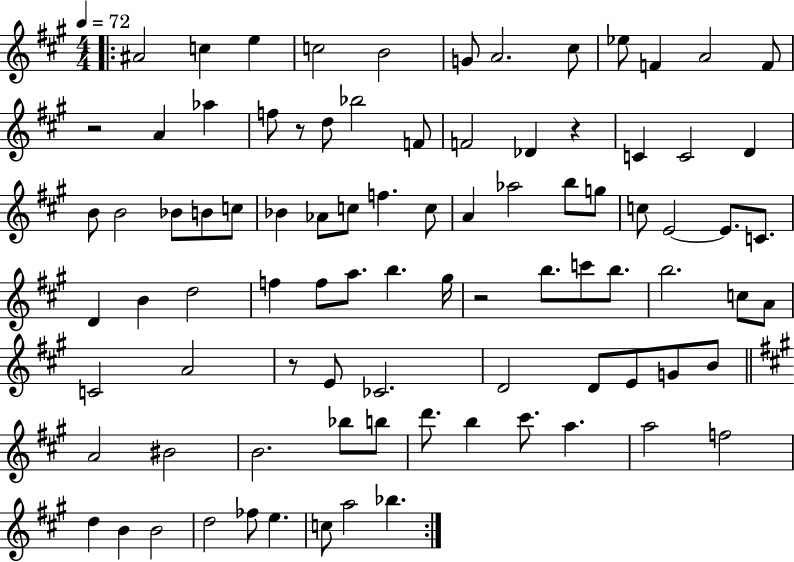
A#4/h C5/q E5/q C5/h B4/h G4/e A4/h. C#5/e Eb5/e F4/q A4/h F4/e R/h A4/q Ab5/q F5/e R/e D5/e Bb5/h F4/e F4/h Db4/q R/q C4/q C4/h D4/q B4/e B4/h Bb4/e B4/e C5/e Bb4/q Ab4/e C5/e F5/q. C5/e A4/q Ab5/h B5/e G5/e C5/e E4/h E4/e. C4/e. D4/q B4/q D5/h F5/q F5/e A5/e. B5/q. G#5/s R/h B5/e. C6/e B5/e. B5/h. C5/e A4/e C4/h A4/h R/e E4/e Cb4/h. D4/h D4/e E4/e G4/e B4/e A4/h B#4/h B4/h. Bb5/e B5/e D6/e. B5/q C#6/e. A5/q. A5/h F5/h D5/q B4/q B4/h D5/h Fb5/e E5/q. C5/e A5/h Bb5/q.